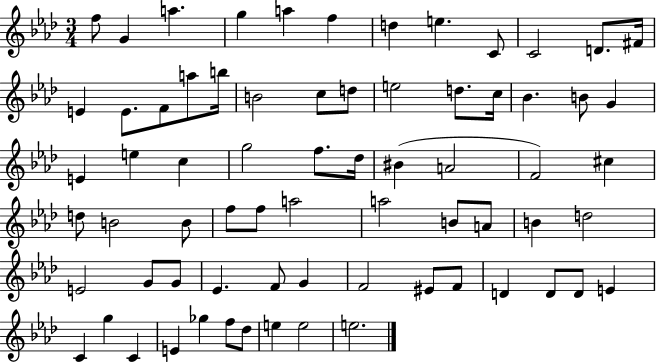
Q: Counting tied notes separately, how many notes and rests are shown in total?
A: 70